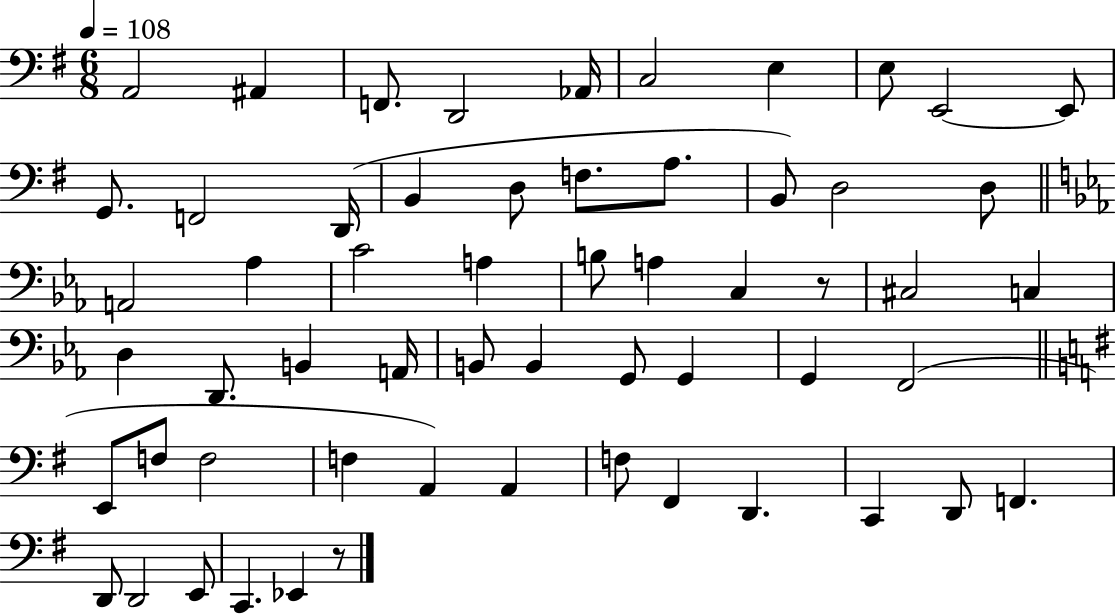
X:1
T:
M:6/8
L:1/8
Q:1/4=108
K:G clef=bass
A,,4 ^A,,2 | =F,,3/2 D,,4 _A,,/2 | C,4 E,2 | E, E,,4- E,, |
G,,3/2 =F,,4 (D,,/2 | B,,2 D, =F,3/2 A,3/2 | B,,) D,4 D, ||
K:Eb clef=bass
=A,,4 _A,2 | C4 =A,2 | =B, =A,2 C,2 z | ^C,4 =C,2 |
D,2 D,,3/2 =B,,2 =A,,/2 | =B,, =B,,2 G,, G,,2 | G,,2 (F,,4 ||
K:G clef=bass
E,, =F, =F,4 | =F,2 A,,2) A,,2 | =F, ^F,,2 D,,3 | C,,2 D,, =F,,3 |
D,, D,,4 E,, | C,,3 _E,,2 z |]